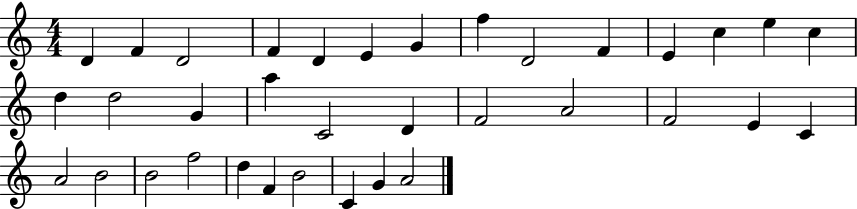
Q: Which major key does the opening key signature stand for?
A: C major